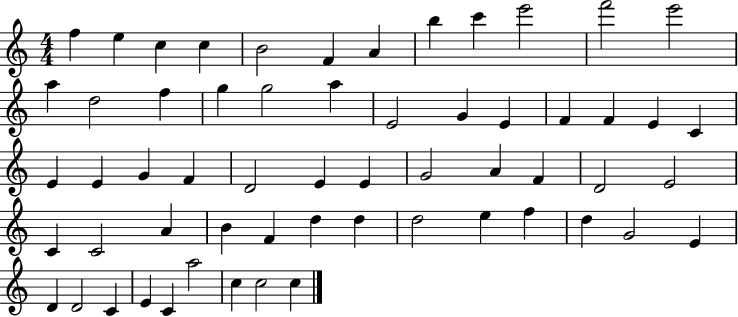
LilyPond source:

{
  \clef treble
  \numericTimeSignature
  \time 4/4
  \key c \major
  f''4 e''4 c''4 c''4 | b'2 f'4 a'4 | b''4 c'''4 e'''2 | f'''2 e'''2 | \break a''4 d''2 f''4 | g''4 g''2 a''4 | e'2 g'4 e'4 | f'4 f'4 e'4 c'4 | \break e'4 e'4 g'4 f'4 | d'2 e'4 e'4 | g'2 a'4 f'4 | d'2 e'2 | \break c'4 c'2 a'4 | b'4 f'4 d''4 d''4 | d''2 e''4 f''4 | d''4 g'2 e'4 | \break d'4 d'2 c'4 | e'4 c'4 a''2 | c''4 c''2 c''4 | \bar "|."
}